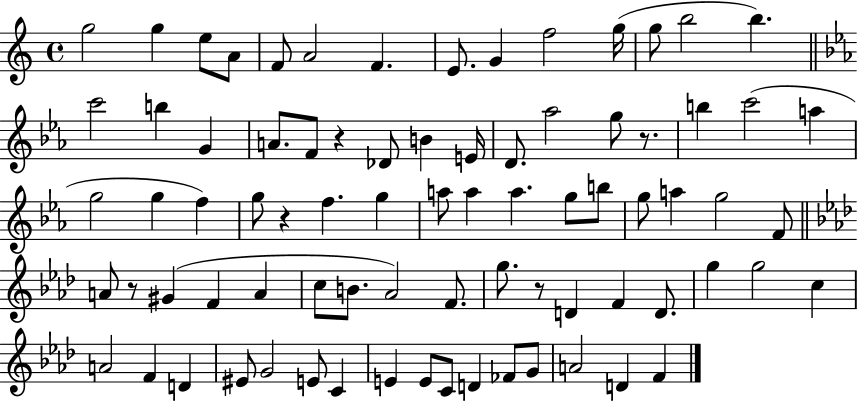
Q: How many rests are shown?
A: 5